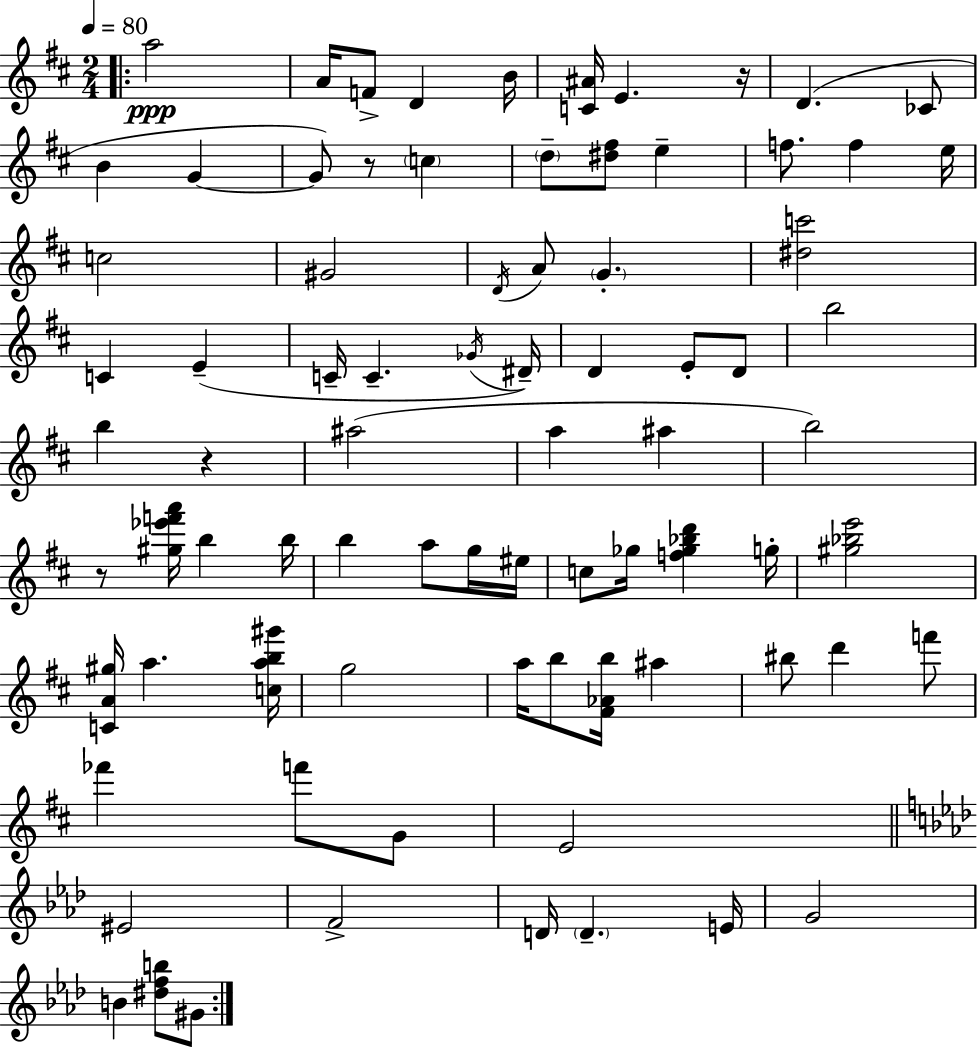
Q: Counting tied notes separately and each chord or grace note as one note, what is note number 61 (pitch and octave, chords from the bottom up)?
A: B#5